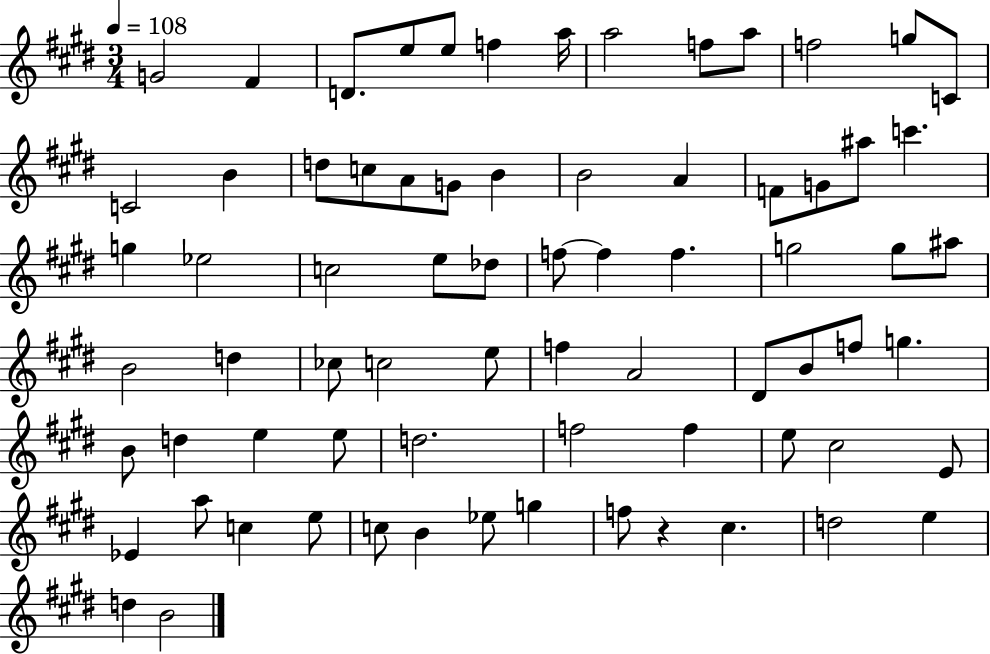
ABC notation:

X:1
T:
M:3/4
L:1/8
Q:1/4=108
K:E
=G4 F2 | =D3/2 e e =f2 a/2 | a4 =f a | =f4 =g =C |
=C4 B2 | =d =c A =G B2 | B4 A2 | =F =G ^a =c'3 |
=g2 _e4 | =c4 e _d | =f- =f2 =f3 | =g4 =g ^a |
B4 =d2 | _c =c4 e | =f2 A4 | D B =f =g3 |
B =d2 e2 e | =d6 | =f4 =f2 | e c4 E |
_E2 a =c2 =e | =c B2 _e =g2 | =f z2 c3 | =d4 e2 |
=d2 B4 |]